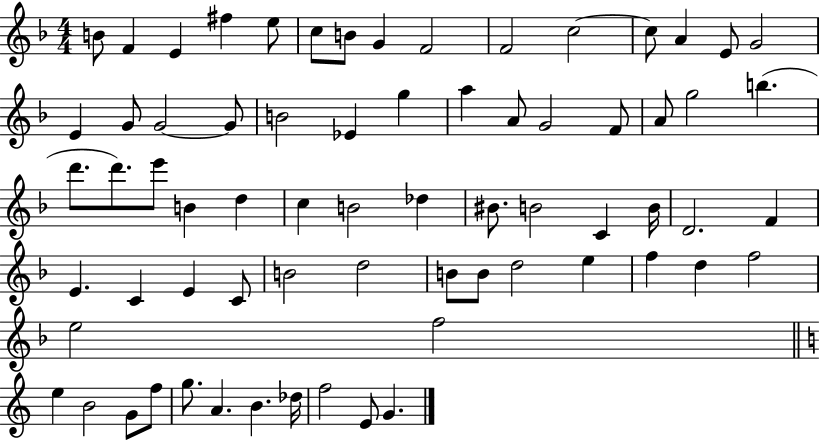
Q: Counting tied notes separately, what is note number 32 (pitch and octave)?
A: E6